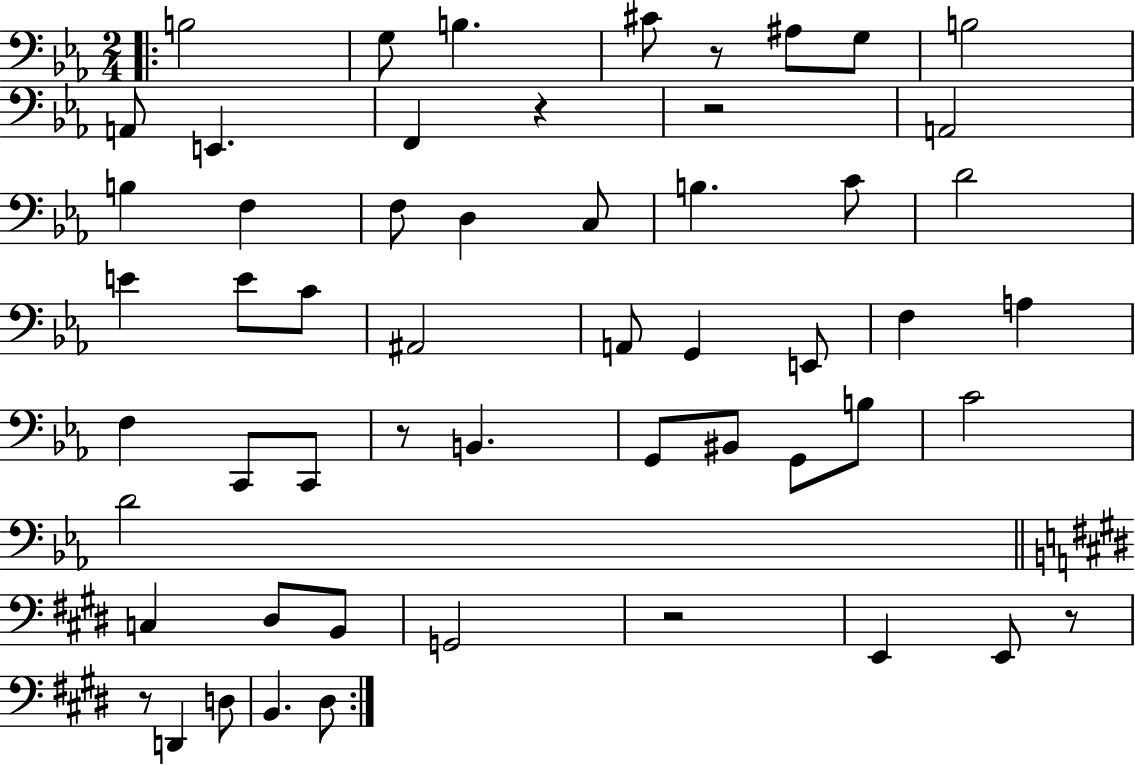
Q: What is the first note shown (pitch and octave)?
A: B3